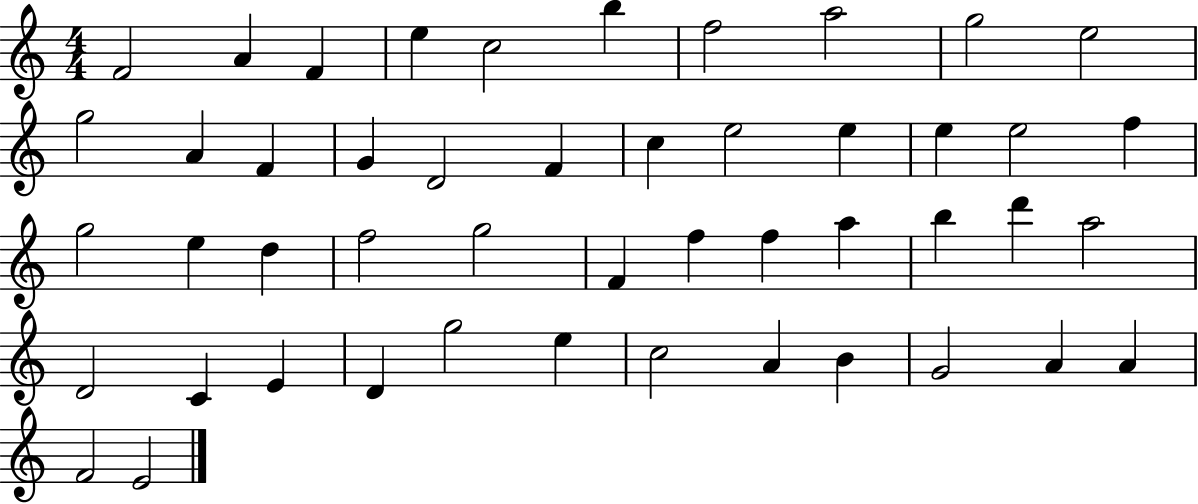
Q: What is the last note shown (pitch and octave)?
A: E4